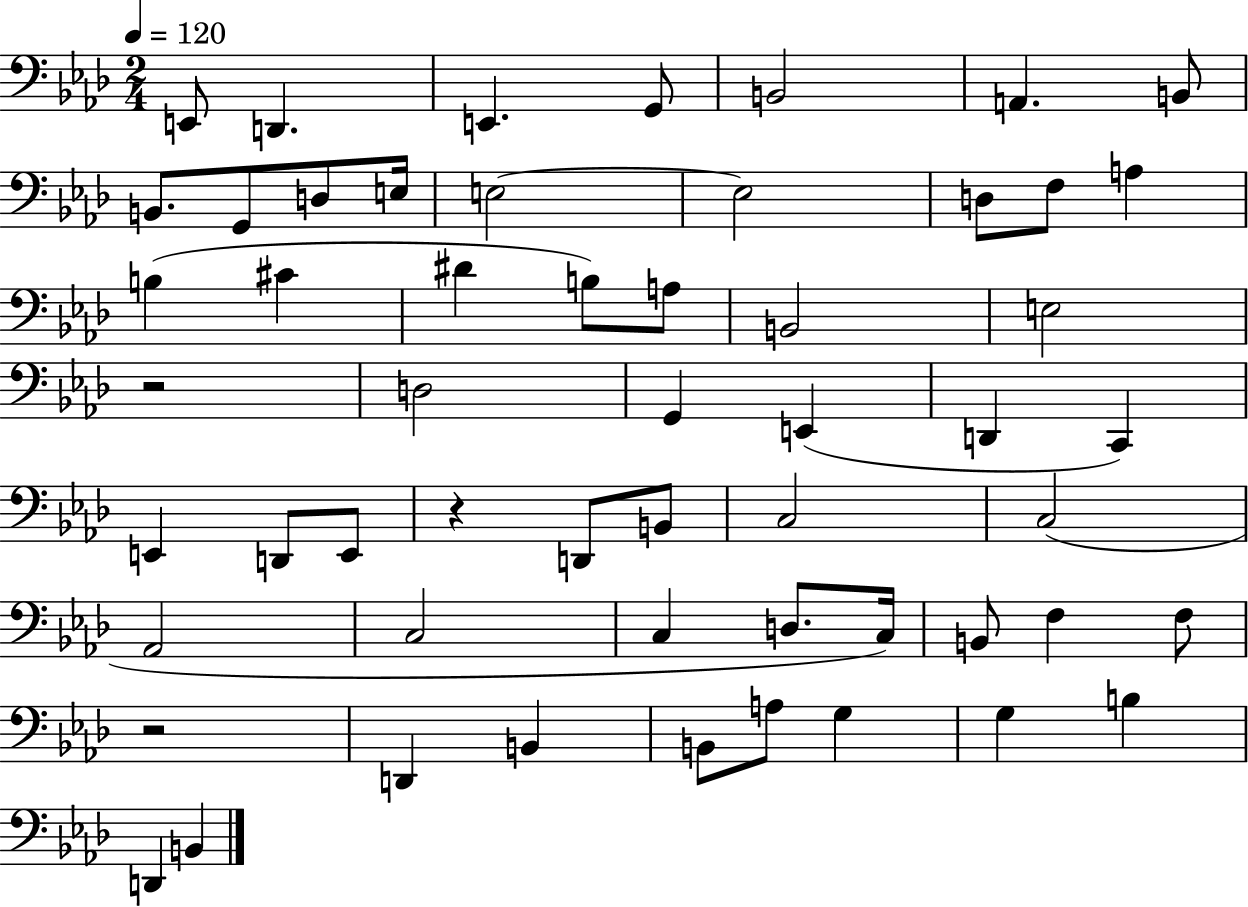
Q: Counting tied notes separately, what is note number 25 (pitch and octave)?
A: G2